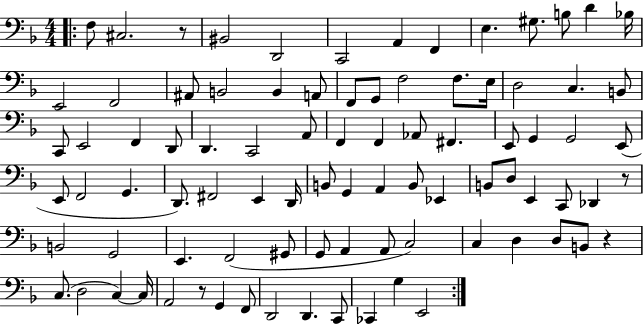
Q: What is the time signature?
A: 4/4